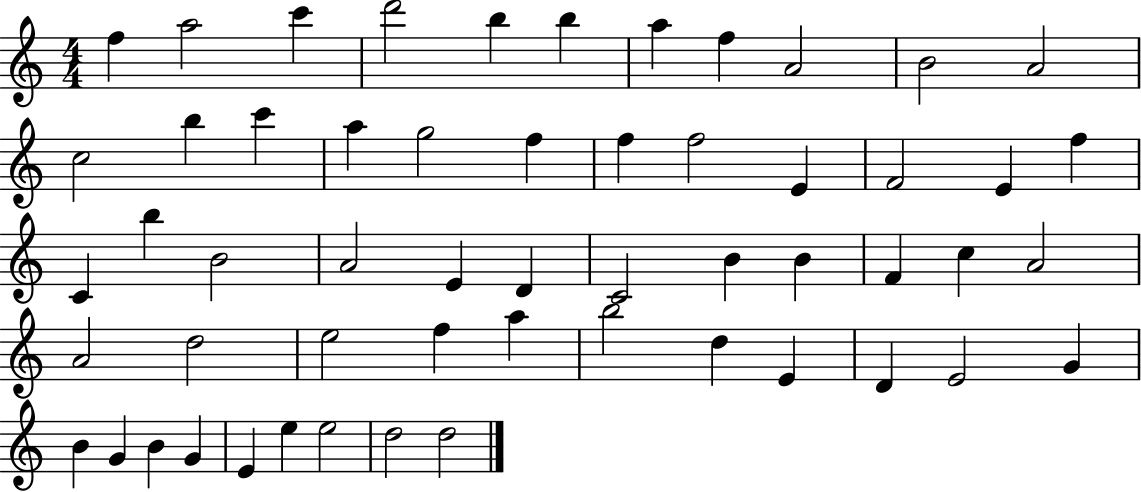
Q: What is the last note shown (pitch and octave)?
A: D5